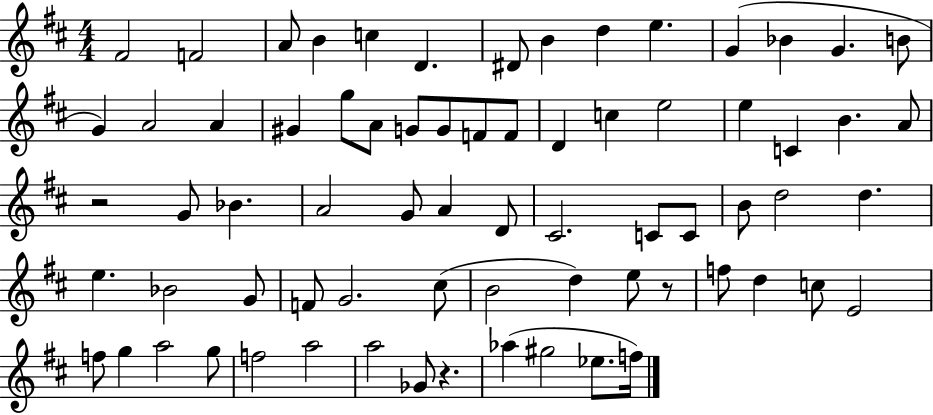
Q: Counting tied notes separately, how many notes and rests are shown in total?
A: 71